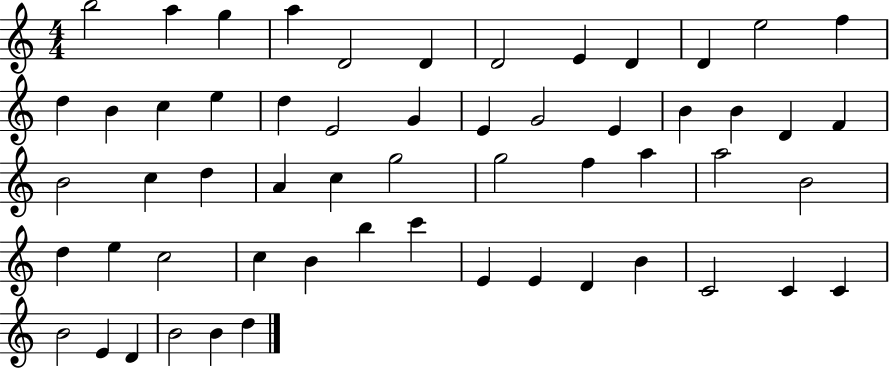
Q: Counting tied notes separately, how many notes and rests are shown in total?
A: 57